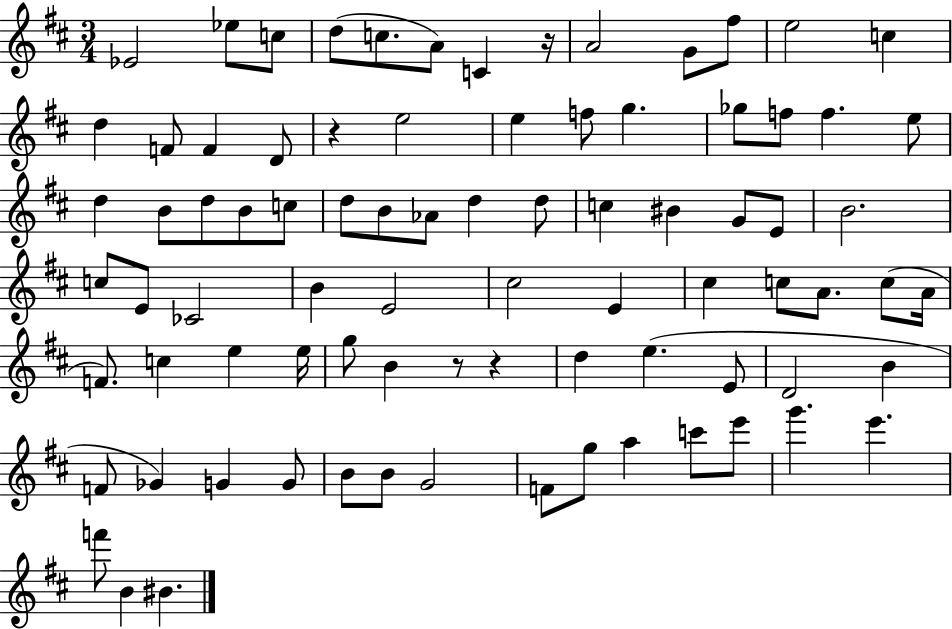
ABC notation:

X:1
T:
M:3/4
L:1/8
K:D
_E4 _e =c | (d =c3/2 A) =C2 z/2 | A4 G f | e4 =c2 |
d2 =F =F2 D | z2 e4 | e2 =f g3 | _g =f =f3 e |
d2 B d B =c | d B _A d2 d | =c2 ^B2 G E | B6 |
=c E _C4 | B2 E4 | c4 E2 | c2 =c A3/2 (=c A/2 |
=F3/2) =c2 e2 e/2 | g B2 z z2 | d2 (e3 E | D4 B2 |
=F _G2) =G2 =G | B B G4 | =F g a2 =c' e' | g'3 e'3 |
=f' B2 ^B3 |]